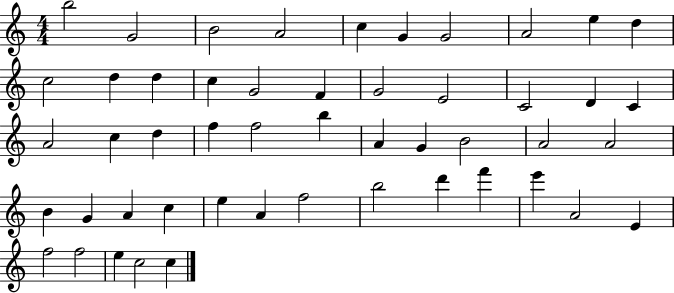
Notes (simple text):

B5/h G4/h B4/h A4/h C5/q G4/q G4/h A4/h E5/q D5/q C5/h D5/q D5/q C5/q G4/h F4/q G4/h E4/h C4/h D4/q C4/q A4/h C5/q D5/q F5/q F5/h B5/q A4/q G4/q B4/h A4/h A4/h B4/q G4/q A4/q C5/q E5/q A4/q F5/h B5/h D6/q F6/q E6/q A4/h E4/q F5/h F5/h E5/q C5/h C5/q